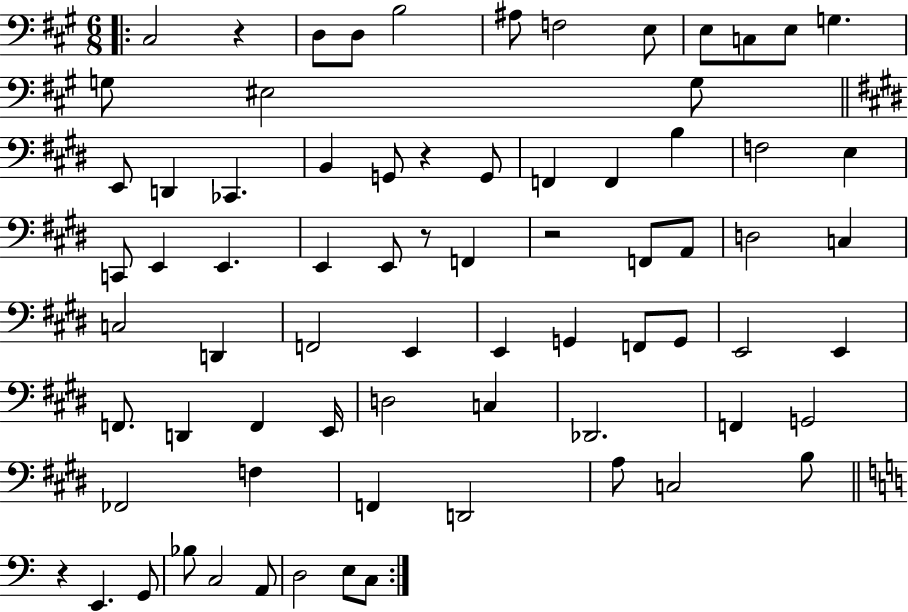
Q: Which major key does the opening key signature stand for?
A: A major